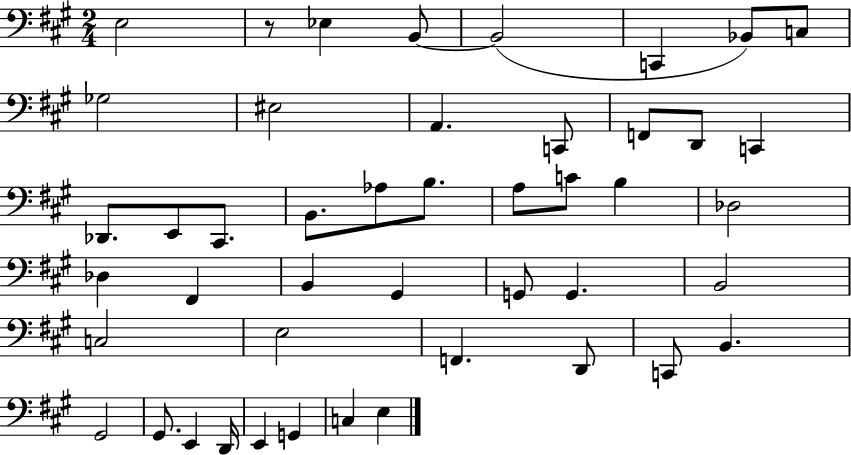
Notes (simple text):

E3/h R/e Eb3/q B2/e B2/h C2/q Bb2/e C3/e Gb3/h E#3/h A2/q. C2/e F2/e D2/e C2/q Db2/e. E2/e C#2/e. B2/e. Ab3/e B3/e. A3/e C4/e B3/q Db3/h Db3/q F#2/q B2/q G#2/q G2/e G2/q. B2/h C3/h E3/h F2/q. D2/e C2/e B2/q. G#2/h G#2/e. E2/q D2/s E2/q G2/q C3/q E3/q